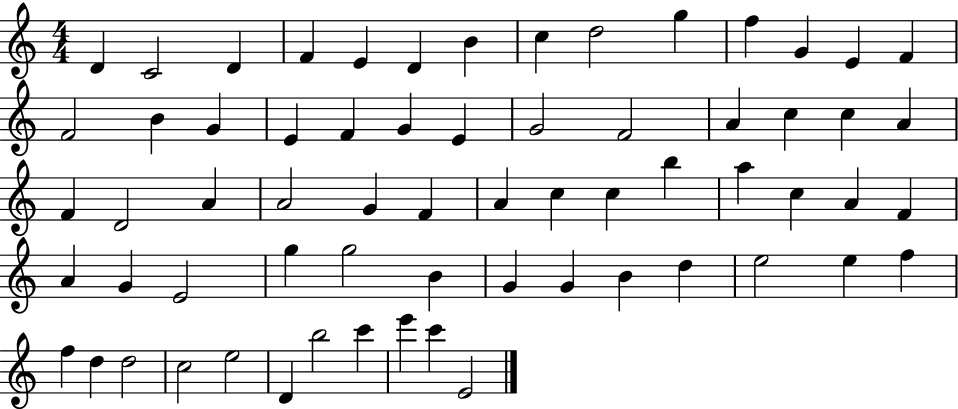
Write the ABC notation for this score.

X:1
T:
M:4/4
L:1/8
K:C
D2 C4 D2 | F2 E2 D2 B2 | c2 d4 g2 | f2 G2 E2 F2 |
F4 B2 G2 | E2 F2 G2 E2 | G4 F4 | A2 c2 c2 A2 |
F2 D4 A2 | A4 G2 F2 | A2 c2 c2 b2 | a2 c2 A2 F2 |
A2 G2 E4 | g2 g4 B2 | G2 G2 B2 d2 | e4 e2 f2 |
f2 d2 d4 | c4 e4 | D2 b4 c'2 | e'2 c'2 E4 |]